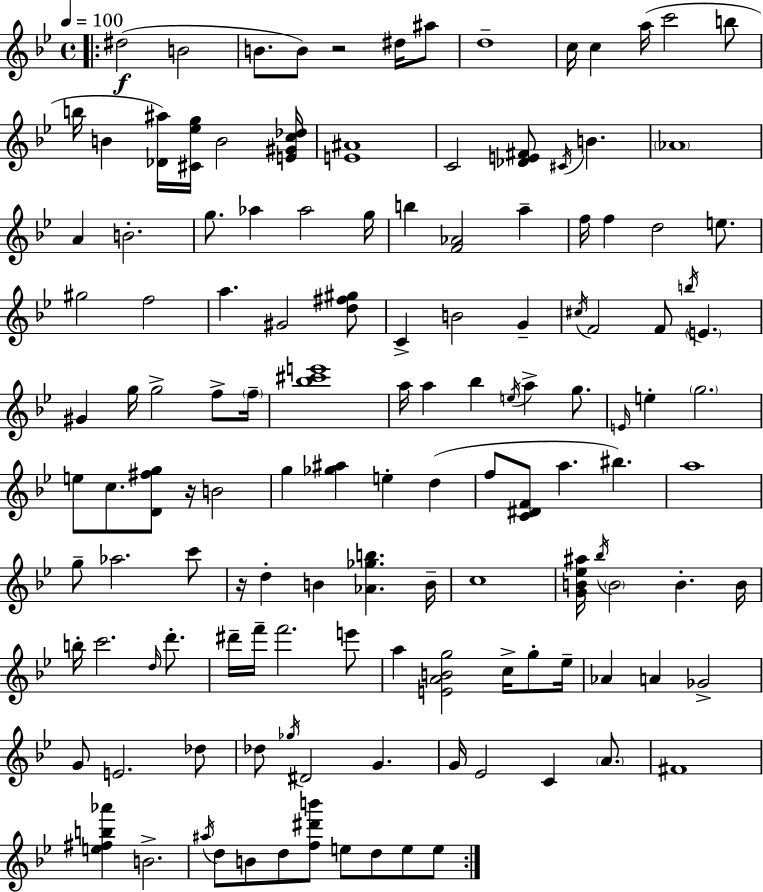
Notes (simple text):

D#5/h B4/h B4/e. B4/e R/h D#5/s A#5/e D5/w C5/s C5/q A5/s C6/h B5/e B5/s B4/q [Db4,A#5]/s [C#4,Eb5,G5]/s B4/h [E4,G#4,C5,Db5]/s [E4,A#4]/w C4/h [Db4,E4,F#4]/e {C#4/s} B4/q. Ab4/w A4/q B4/h. G5/e. Ab5/q Ab5/h G5/s B5/q [F4,Ab4]/h A5/q F5/s F5/q D5/h E5/e. G#5/h F5/h A5/q. G#4/h [D5,F#5,G#5]/e C4/q B4/h G4/q {C#5/s} F4/h F4/e {B5/s} E4/q. G#4/q G5/s G5/h F5/e F5/s [Bb5,C#6,E6]/w A5/s A5/q Bb5/q {E5/s} A5/q G5/e. {E4/s} E5/q G5/h. E5/e C5/e. [D4,F#5,G5]/e R/s B4/h G5/q [Gb5,A#5]/q E5/q D5/q F5/e [C4,D#4,F4]/e A5/q. B#5/q. A5/w G5/e Ab5/h. C6/e R/s D5/q B4/q [Ab4,Gb5,B5]/q. B4/s C5/w [G4,B4,Eb5,A#5]/s {Bb5/s} B4/h B4/q. B4/s B5/s C6/h. {D5/s} D6/e. D#6/s F6/s F6/h. E6/e A5/q [E4,A4,B4,G5]/h C5/s G5/e Eb5/s Ab4/q A4/q Gb4/h G4/e E4/h. Db5/e Db5/e {Gb5/s} D#4/h G4/q. G4/s Eb4/h C4/q A4/e. F#4/w [E5,F#5,B5,Ab6]/q B4/h. {A#5/s} D5/e B4/e D5/e [F5,D#6,B6]/e E5/e D5/e E5/e E5/e